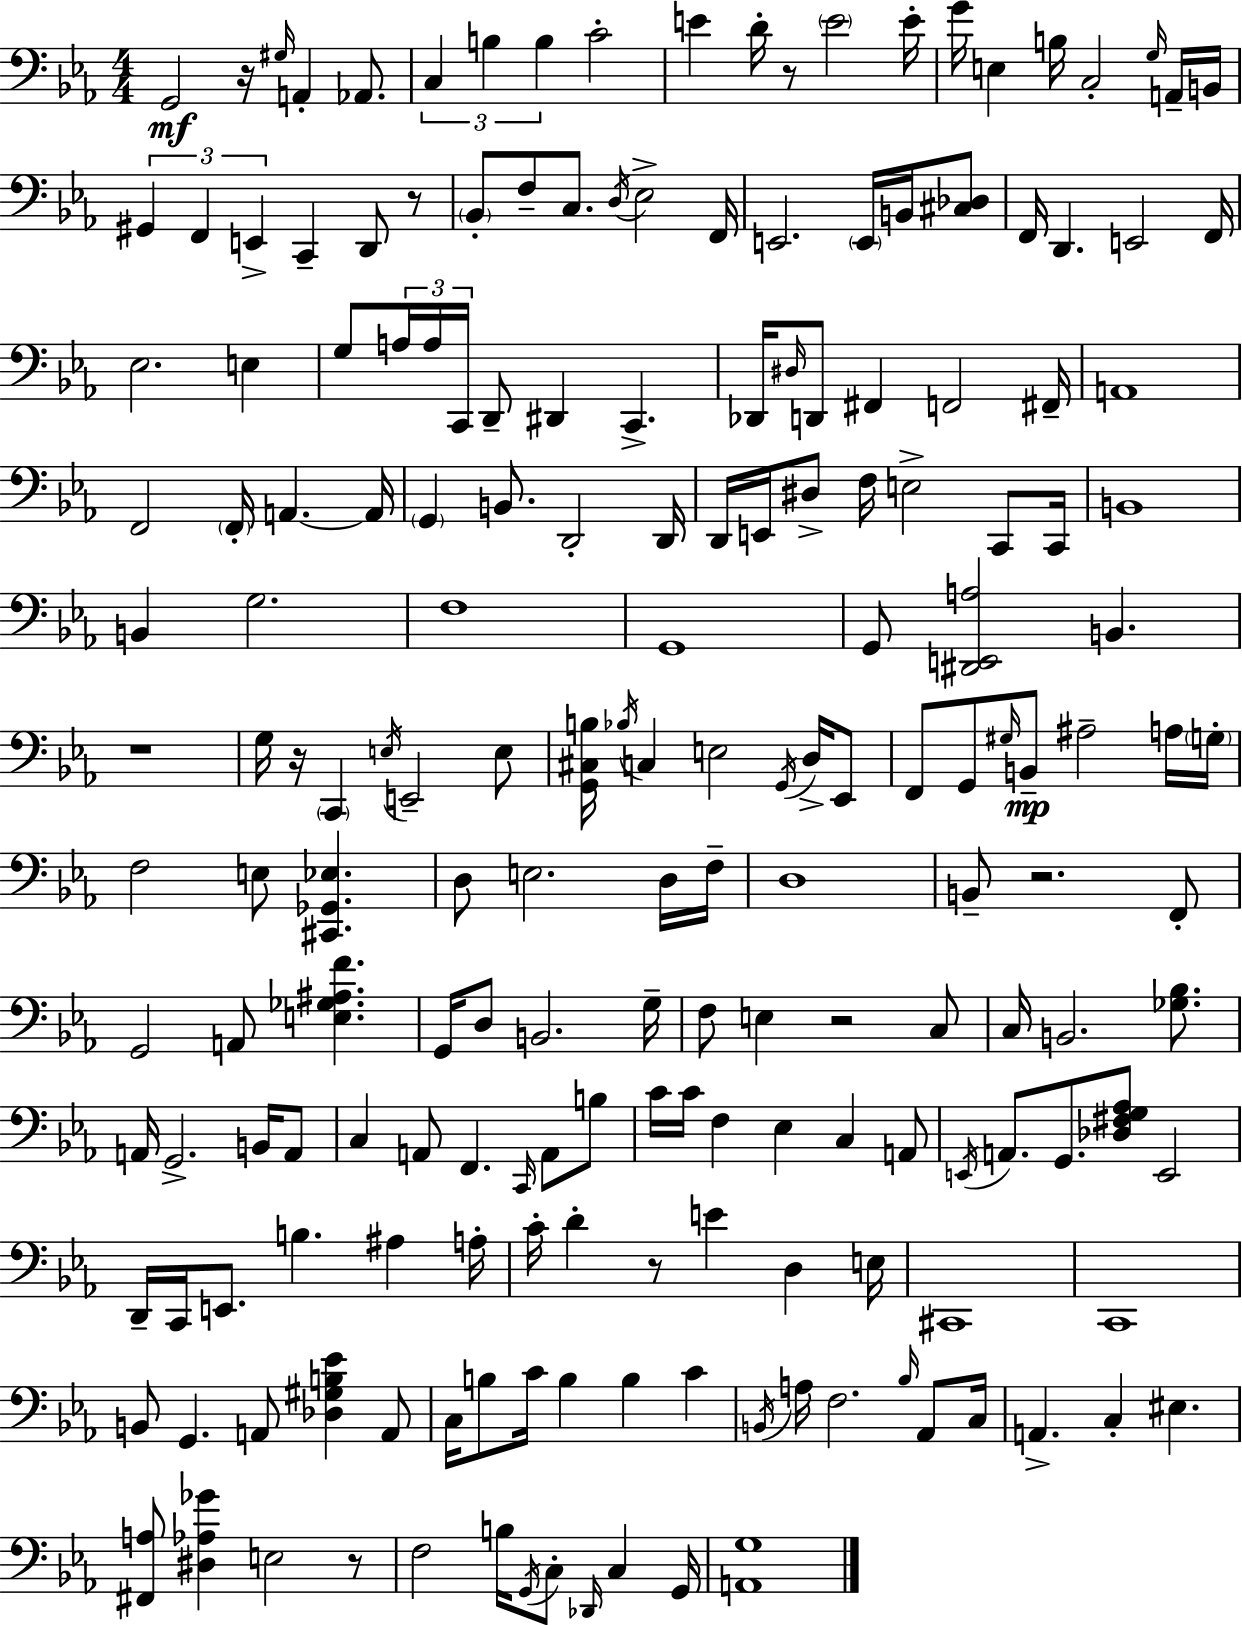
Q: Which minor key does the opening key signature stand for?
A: C minor